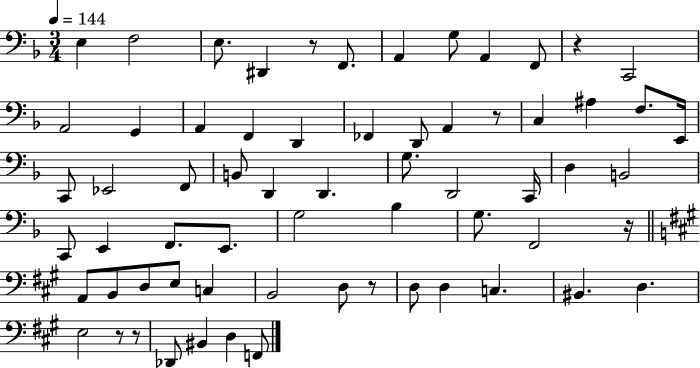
E3/q F3/h E3/e. D#2/q R/e F2/e. A2/q G3/e A2/q F2/e R/q C2/h A2/h G2/q A2/q F2/q D2/q Fb2/q D2/e A2/q R/e C3/q A#3/q F3/e. E2/s C2/e Eb2/h F2/e B2/e D2/q D2/q. G3/e. D2/h C2/s D3/q B2/h C2/e E2/q F2/e. E2/e. G3/h Bb3/q G3/e. F2/h R/s A2/e B2/e D3/e E3/e C3/q B2/h D3/e R/e D3/e D3/q C3/q. B#2/q. D3/q. E3/h R/e R/e Db2/e B#2/q D3/q F2/e